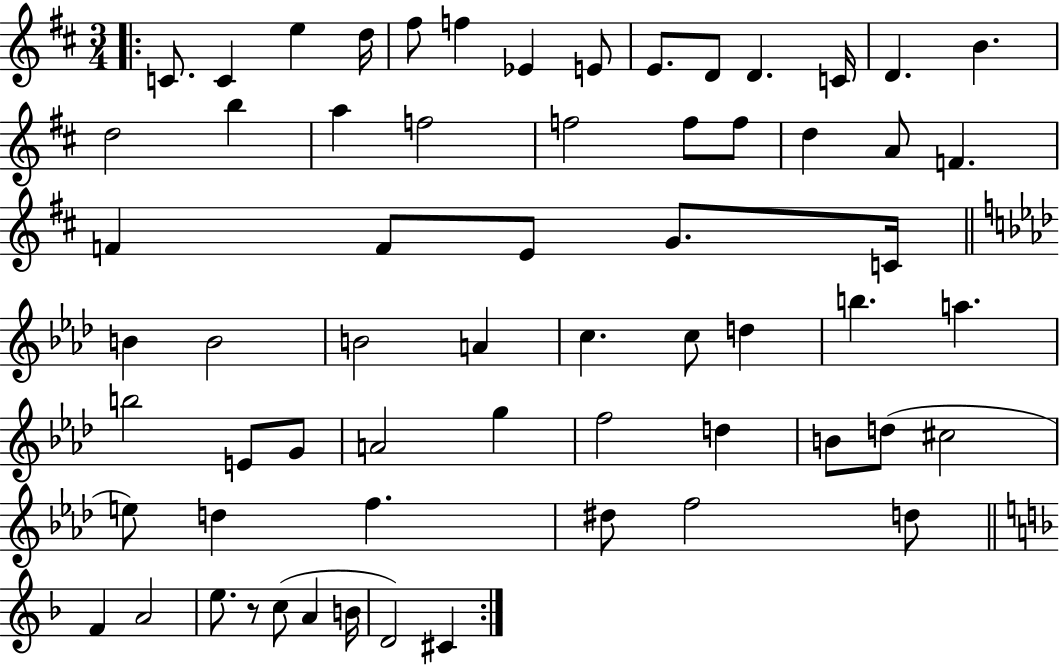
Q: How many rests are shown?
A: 1